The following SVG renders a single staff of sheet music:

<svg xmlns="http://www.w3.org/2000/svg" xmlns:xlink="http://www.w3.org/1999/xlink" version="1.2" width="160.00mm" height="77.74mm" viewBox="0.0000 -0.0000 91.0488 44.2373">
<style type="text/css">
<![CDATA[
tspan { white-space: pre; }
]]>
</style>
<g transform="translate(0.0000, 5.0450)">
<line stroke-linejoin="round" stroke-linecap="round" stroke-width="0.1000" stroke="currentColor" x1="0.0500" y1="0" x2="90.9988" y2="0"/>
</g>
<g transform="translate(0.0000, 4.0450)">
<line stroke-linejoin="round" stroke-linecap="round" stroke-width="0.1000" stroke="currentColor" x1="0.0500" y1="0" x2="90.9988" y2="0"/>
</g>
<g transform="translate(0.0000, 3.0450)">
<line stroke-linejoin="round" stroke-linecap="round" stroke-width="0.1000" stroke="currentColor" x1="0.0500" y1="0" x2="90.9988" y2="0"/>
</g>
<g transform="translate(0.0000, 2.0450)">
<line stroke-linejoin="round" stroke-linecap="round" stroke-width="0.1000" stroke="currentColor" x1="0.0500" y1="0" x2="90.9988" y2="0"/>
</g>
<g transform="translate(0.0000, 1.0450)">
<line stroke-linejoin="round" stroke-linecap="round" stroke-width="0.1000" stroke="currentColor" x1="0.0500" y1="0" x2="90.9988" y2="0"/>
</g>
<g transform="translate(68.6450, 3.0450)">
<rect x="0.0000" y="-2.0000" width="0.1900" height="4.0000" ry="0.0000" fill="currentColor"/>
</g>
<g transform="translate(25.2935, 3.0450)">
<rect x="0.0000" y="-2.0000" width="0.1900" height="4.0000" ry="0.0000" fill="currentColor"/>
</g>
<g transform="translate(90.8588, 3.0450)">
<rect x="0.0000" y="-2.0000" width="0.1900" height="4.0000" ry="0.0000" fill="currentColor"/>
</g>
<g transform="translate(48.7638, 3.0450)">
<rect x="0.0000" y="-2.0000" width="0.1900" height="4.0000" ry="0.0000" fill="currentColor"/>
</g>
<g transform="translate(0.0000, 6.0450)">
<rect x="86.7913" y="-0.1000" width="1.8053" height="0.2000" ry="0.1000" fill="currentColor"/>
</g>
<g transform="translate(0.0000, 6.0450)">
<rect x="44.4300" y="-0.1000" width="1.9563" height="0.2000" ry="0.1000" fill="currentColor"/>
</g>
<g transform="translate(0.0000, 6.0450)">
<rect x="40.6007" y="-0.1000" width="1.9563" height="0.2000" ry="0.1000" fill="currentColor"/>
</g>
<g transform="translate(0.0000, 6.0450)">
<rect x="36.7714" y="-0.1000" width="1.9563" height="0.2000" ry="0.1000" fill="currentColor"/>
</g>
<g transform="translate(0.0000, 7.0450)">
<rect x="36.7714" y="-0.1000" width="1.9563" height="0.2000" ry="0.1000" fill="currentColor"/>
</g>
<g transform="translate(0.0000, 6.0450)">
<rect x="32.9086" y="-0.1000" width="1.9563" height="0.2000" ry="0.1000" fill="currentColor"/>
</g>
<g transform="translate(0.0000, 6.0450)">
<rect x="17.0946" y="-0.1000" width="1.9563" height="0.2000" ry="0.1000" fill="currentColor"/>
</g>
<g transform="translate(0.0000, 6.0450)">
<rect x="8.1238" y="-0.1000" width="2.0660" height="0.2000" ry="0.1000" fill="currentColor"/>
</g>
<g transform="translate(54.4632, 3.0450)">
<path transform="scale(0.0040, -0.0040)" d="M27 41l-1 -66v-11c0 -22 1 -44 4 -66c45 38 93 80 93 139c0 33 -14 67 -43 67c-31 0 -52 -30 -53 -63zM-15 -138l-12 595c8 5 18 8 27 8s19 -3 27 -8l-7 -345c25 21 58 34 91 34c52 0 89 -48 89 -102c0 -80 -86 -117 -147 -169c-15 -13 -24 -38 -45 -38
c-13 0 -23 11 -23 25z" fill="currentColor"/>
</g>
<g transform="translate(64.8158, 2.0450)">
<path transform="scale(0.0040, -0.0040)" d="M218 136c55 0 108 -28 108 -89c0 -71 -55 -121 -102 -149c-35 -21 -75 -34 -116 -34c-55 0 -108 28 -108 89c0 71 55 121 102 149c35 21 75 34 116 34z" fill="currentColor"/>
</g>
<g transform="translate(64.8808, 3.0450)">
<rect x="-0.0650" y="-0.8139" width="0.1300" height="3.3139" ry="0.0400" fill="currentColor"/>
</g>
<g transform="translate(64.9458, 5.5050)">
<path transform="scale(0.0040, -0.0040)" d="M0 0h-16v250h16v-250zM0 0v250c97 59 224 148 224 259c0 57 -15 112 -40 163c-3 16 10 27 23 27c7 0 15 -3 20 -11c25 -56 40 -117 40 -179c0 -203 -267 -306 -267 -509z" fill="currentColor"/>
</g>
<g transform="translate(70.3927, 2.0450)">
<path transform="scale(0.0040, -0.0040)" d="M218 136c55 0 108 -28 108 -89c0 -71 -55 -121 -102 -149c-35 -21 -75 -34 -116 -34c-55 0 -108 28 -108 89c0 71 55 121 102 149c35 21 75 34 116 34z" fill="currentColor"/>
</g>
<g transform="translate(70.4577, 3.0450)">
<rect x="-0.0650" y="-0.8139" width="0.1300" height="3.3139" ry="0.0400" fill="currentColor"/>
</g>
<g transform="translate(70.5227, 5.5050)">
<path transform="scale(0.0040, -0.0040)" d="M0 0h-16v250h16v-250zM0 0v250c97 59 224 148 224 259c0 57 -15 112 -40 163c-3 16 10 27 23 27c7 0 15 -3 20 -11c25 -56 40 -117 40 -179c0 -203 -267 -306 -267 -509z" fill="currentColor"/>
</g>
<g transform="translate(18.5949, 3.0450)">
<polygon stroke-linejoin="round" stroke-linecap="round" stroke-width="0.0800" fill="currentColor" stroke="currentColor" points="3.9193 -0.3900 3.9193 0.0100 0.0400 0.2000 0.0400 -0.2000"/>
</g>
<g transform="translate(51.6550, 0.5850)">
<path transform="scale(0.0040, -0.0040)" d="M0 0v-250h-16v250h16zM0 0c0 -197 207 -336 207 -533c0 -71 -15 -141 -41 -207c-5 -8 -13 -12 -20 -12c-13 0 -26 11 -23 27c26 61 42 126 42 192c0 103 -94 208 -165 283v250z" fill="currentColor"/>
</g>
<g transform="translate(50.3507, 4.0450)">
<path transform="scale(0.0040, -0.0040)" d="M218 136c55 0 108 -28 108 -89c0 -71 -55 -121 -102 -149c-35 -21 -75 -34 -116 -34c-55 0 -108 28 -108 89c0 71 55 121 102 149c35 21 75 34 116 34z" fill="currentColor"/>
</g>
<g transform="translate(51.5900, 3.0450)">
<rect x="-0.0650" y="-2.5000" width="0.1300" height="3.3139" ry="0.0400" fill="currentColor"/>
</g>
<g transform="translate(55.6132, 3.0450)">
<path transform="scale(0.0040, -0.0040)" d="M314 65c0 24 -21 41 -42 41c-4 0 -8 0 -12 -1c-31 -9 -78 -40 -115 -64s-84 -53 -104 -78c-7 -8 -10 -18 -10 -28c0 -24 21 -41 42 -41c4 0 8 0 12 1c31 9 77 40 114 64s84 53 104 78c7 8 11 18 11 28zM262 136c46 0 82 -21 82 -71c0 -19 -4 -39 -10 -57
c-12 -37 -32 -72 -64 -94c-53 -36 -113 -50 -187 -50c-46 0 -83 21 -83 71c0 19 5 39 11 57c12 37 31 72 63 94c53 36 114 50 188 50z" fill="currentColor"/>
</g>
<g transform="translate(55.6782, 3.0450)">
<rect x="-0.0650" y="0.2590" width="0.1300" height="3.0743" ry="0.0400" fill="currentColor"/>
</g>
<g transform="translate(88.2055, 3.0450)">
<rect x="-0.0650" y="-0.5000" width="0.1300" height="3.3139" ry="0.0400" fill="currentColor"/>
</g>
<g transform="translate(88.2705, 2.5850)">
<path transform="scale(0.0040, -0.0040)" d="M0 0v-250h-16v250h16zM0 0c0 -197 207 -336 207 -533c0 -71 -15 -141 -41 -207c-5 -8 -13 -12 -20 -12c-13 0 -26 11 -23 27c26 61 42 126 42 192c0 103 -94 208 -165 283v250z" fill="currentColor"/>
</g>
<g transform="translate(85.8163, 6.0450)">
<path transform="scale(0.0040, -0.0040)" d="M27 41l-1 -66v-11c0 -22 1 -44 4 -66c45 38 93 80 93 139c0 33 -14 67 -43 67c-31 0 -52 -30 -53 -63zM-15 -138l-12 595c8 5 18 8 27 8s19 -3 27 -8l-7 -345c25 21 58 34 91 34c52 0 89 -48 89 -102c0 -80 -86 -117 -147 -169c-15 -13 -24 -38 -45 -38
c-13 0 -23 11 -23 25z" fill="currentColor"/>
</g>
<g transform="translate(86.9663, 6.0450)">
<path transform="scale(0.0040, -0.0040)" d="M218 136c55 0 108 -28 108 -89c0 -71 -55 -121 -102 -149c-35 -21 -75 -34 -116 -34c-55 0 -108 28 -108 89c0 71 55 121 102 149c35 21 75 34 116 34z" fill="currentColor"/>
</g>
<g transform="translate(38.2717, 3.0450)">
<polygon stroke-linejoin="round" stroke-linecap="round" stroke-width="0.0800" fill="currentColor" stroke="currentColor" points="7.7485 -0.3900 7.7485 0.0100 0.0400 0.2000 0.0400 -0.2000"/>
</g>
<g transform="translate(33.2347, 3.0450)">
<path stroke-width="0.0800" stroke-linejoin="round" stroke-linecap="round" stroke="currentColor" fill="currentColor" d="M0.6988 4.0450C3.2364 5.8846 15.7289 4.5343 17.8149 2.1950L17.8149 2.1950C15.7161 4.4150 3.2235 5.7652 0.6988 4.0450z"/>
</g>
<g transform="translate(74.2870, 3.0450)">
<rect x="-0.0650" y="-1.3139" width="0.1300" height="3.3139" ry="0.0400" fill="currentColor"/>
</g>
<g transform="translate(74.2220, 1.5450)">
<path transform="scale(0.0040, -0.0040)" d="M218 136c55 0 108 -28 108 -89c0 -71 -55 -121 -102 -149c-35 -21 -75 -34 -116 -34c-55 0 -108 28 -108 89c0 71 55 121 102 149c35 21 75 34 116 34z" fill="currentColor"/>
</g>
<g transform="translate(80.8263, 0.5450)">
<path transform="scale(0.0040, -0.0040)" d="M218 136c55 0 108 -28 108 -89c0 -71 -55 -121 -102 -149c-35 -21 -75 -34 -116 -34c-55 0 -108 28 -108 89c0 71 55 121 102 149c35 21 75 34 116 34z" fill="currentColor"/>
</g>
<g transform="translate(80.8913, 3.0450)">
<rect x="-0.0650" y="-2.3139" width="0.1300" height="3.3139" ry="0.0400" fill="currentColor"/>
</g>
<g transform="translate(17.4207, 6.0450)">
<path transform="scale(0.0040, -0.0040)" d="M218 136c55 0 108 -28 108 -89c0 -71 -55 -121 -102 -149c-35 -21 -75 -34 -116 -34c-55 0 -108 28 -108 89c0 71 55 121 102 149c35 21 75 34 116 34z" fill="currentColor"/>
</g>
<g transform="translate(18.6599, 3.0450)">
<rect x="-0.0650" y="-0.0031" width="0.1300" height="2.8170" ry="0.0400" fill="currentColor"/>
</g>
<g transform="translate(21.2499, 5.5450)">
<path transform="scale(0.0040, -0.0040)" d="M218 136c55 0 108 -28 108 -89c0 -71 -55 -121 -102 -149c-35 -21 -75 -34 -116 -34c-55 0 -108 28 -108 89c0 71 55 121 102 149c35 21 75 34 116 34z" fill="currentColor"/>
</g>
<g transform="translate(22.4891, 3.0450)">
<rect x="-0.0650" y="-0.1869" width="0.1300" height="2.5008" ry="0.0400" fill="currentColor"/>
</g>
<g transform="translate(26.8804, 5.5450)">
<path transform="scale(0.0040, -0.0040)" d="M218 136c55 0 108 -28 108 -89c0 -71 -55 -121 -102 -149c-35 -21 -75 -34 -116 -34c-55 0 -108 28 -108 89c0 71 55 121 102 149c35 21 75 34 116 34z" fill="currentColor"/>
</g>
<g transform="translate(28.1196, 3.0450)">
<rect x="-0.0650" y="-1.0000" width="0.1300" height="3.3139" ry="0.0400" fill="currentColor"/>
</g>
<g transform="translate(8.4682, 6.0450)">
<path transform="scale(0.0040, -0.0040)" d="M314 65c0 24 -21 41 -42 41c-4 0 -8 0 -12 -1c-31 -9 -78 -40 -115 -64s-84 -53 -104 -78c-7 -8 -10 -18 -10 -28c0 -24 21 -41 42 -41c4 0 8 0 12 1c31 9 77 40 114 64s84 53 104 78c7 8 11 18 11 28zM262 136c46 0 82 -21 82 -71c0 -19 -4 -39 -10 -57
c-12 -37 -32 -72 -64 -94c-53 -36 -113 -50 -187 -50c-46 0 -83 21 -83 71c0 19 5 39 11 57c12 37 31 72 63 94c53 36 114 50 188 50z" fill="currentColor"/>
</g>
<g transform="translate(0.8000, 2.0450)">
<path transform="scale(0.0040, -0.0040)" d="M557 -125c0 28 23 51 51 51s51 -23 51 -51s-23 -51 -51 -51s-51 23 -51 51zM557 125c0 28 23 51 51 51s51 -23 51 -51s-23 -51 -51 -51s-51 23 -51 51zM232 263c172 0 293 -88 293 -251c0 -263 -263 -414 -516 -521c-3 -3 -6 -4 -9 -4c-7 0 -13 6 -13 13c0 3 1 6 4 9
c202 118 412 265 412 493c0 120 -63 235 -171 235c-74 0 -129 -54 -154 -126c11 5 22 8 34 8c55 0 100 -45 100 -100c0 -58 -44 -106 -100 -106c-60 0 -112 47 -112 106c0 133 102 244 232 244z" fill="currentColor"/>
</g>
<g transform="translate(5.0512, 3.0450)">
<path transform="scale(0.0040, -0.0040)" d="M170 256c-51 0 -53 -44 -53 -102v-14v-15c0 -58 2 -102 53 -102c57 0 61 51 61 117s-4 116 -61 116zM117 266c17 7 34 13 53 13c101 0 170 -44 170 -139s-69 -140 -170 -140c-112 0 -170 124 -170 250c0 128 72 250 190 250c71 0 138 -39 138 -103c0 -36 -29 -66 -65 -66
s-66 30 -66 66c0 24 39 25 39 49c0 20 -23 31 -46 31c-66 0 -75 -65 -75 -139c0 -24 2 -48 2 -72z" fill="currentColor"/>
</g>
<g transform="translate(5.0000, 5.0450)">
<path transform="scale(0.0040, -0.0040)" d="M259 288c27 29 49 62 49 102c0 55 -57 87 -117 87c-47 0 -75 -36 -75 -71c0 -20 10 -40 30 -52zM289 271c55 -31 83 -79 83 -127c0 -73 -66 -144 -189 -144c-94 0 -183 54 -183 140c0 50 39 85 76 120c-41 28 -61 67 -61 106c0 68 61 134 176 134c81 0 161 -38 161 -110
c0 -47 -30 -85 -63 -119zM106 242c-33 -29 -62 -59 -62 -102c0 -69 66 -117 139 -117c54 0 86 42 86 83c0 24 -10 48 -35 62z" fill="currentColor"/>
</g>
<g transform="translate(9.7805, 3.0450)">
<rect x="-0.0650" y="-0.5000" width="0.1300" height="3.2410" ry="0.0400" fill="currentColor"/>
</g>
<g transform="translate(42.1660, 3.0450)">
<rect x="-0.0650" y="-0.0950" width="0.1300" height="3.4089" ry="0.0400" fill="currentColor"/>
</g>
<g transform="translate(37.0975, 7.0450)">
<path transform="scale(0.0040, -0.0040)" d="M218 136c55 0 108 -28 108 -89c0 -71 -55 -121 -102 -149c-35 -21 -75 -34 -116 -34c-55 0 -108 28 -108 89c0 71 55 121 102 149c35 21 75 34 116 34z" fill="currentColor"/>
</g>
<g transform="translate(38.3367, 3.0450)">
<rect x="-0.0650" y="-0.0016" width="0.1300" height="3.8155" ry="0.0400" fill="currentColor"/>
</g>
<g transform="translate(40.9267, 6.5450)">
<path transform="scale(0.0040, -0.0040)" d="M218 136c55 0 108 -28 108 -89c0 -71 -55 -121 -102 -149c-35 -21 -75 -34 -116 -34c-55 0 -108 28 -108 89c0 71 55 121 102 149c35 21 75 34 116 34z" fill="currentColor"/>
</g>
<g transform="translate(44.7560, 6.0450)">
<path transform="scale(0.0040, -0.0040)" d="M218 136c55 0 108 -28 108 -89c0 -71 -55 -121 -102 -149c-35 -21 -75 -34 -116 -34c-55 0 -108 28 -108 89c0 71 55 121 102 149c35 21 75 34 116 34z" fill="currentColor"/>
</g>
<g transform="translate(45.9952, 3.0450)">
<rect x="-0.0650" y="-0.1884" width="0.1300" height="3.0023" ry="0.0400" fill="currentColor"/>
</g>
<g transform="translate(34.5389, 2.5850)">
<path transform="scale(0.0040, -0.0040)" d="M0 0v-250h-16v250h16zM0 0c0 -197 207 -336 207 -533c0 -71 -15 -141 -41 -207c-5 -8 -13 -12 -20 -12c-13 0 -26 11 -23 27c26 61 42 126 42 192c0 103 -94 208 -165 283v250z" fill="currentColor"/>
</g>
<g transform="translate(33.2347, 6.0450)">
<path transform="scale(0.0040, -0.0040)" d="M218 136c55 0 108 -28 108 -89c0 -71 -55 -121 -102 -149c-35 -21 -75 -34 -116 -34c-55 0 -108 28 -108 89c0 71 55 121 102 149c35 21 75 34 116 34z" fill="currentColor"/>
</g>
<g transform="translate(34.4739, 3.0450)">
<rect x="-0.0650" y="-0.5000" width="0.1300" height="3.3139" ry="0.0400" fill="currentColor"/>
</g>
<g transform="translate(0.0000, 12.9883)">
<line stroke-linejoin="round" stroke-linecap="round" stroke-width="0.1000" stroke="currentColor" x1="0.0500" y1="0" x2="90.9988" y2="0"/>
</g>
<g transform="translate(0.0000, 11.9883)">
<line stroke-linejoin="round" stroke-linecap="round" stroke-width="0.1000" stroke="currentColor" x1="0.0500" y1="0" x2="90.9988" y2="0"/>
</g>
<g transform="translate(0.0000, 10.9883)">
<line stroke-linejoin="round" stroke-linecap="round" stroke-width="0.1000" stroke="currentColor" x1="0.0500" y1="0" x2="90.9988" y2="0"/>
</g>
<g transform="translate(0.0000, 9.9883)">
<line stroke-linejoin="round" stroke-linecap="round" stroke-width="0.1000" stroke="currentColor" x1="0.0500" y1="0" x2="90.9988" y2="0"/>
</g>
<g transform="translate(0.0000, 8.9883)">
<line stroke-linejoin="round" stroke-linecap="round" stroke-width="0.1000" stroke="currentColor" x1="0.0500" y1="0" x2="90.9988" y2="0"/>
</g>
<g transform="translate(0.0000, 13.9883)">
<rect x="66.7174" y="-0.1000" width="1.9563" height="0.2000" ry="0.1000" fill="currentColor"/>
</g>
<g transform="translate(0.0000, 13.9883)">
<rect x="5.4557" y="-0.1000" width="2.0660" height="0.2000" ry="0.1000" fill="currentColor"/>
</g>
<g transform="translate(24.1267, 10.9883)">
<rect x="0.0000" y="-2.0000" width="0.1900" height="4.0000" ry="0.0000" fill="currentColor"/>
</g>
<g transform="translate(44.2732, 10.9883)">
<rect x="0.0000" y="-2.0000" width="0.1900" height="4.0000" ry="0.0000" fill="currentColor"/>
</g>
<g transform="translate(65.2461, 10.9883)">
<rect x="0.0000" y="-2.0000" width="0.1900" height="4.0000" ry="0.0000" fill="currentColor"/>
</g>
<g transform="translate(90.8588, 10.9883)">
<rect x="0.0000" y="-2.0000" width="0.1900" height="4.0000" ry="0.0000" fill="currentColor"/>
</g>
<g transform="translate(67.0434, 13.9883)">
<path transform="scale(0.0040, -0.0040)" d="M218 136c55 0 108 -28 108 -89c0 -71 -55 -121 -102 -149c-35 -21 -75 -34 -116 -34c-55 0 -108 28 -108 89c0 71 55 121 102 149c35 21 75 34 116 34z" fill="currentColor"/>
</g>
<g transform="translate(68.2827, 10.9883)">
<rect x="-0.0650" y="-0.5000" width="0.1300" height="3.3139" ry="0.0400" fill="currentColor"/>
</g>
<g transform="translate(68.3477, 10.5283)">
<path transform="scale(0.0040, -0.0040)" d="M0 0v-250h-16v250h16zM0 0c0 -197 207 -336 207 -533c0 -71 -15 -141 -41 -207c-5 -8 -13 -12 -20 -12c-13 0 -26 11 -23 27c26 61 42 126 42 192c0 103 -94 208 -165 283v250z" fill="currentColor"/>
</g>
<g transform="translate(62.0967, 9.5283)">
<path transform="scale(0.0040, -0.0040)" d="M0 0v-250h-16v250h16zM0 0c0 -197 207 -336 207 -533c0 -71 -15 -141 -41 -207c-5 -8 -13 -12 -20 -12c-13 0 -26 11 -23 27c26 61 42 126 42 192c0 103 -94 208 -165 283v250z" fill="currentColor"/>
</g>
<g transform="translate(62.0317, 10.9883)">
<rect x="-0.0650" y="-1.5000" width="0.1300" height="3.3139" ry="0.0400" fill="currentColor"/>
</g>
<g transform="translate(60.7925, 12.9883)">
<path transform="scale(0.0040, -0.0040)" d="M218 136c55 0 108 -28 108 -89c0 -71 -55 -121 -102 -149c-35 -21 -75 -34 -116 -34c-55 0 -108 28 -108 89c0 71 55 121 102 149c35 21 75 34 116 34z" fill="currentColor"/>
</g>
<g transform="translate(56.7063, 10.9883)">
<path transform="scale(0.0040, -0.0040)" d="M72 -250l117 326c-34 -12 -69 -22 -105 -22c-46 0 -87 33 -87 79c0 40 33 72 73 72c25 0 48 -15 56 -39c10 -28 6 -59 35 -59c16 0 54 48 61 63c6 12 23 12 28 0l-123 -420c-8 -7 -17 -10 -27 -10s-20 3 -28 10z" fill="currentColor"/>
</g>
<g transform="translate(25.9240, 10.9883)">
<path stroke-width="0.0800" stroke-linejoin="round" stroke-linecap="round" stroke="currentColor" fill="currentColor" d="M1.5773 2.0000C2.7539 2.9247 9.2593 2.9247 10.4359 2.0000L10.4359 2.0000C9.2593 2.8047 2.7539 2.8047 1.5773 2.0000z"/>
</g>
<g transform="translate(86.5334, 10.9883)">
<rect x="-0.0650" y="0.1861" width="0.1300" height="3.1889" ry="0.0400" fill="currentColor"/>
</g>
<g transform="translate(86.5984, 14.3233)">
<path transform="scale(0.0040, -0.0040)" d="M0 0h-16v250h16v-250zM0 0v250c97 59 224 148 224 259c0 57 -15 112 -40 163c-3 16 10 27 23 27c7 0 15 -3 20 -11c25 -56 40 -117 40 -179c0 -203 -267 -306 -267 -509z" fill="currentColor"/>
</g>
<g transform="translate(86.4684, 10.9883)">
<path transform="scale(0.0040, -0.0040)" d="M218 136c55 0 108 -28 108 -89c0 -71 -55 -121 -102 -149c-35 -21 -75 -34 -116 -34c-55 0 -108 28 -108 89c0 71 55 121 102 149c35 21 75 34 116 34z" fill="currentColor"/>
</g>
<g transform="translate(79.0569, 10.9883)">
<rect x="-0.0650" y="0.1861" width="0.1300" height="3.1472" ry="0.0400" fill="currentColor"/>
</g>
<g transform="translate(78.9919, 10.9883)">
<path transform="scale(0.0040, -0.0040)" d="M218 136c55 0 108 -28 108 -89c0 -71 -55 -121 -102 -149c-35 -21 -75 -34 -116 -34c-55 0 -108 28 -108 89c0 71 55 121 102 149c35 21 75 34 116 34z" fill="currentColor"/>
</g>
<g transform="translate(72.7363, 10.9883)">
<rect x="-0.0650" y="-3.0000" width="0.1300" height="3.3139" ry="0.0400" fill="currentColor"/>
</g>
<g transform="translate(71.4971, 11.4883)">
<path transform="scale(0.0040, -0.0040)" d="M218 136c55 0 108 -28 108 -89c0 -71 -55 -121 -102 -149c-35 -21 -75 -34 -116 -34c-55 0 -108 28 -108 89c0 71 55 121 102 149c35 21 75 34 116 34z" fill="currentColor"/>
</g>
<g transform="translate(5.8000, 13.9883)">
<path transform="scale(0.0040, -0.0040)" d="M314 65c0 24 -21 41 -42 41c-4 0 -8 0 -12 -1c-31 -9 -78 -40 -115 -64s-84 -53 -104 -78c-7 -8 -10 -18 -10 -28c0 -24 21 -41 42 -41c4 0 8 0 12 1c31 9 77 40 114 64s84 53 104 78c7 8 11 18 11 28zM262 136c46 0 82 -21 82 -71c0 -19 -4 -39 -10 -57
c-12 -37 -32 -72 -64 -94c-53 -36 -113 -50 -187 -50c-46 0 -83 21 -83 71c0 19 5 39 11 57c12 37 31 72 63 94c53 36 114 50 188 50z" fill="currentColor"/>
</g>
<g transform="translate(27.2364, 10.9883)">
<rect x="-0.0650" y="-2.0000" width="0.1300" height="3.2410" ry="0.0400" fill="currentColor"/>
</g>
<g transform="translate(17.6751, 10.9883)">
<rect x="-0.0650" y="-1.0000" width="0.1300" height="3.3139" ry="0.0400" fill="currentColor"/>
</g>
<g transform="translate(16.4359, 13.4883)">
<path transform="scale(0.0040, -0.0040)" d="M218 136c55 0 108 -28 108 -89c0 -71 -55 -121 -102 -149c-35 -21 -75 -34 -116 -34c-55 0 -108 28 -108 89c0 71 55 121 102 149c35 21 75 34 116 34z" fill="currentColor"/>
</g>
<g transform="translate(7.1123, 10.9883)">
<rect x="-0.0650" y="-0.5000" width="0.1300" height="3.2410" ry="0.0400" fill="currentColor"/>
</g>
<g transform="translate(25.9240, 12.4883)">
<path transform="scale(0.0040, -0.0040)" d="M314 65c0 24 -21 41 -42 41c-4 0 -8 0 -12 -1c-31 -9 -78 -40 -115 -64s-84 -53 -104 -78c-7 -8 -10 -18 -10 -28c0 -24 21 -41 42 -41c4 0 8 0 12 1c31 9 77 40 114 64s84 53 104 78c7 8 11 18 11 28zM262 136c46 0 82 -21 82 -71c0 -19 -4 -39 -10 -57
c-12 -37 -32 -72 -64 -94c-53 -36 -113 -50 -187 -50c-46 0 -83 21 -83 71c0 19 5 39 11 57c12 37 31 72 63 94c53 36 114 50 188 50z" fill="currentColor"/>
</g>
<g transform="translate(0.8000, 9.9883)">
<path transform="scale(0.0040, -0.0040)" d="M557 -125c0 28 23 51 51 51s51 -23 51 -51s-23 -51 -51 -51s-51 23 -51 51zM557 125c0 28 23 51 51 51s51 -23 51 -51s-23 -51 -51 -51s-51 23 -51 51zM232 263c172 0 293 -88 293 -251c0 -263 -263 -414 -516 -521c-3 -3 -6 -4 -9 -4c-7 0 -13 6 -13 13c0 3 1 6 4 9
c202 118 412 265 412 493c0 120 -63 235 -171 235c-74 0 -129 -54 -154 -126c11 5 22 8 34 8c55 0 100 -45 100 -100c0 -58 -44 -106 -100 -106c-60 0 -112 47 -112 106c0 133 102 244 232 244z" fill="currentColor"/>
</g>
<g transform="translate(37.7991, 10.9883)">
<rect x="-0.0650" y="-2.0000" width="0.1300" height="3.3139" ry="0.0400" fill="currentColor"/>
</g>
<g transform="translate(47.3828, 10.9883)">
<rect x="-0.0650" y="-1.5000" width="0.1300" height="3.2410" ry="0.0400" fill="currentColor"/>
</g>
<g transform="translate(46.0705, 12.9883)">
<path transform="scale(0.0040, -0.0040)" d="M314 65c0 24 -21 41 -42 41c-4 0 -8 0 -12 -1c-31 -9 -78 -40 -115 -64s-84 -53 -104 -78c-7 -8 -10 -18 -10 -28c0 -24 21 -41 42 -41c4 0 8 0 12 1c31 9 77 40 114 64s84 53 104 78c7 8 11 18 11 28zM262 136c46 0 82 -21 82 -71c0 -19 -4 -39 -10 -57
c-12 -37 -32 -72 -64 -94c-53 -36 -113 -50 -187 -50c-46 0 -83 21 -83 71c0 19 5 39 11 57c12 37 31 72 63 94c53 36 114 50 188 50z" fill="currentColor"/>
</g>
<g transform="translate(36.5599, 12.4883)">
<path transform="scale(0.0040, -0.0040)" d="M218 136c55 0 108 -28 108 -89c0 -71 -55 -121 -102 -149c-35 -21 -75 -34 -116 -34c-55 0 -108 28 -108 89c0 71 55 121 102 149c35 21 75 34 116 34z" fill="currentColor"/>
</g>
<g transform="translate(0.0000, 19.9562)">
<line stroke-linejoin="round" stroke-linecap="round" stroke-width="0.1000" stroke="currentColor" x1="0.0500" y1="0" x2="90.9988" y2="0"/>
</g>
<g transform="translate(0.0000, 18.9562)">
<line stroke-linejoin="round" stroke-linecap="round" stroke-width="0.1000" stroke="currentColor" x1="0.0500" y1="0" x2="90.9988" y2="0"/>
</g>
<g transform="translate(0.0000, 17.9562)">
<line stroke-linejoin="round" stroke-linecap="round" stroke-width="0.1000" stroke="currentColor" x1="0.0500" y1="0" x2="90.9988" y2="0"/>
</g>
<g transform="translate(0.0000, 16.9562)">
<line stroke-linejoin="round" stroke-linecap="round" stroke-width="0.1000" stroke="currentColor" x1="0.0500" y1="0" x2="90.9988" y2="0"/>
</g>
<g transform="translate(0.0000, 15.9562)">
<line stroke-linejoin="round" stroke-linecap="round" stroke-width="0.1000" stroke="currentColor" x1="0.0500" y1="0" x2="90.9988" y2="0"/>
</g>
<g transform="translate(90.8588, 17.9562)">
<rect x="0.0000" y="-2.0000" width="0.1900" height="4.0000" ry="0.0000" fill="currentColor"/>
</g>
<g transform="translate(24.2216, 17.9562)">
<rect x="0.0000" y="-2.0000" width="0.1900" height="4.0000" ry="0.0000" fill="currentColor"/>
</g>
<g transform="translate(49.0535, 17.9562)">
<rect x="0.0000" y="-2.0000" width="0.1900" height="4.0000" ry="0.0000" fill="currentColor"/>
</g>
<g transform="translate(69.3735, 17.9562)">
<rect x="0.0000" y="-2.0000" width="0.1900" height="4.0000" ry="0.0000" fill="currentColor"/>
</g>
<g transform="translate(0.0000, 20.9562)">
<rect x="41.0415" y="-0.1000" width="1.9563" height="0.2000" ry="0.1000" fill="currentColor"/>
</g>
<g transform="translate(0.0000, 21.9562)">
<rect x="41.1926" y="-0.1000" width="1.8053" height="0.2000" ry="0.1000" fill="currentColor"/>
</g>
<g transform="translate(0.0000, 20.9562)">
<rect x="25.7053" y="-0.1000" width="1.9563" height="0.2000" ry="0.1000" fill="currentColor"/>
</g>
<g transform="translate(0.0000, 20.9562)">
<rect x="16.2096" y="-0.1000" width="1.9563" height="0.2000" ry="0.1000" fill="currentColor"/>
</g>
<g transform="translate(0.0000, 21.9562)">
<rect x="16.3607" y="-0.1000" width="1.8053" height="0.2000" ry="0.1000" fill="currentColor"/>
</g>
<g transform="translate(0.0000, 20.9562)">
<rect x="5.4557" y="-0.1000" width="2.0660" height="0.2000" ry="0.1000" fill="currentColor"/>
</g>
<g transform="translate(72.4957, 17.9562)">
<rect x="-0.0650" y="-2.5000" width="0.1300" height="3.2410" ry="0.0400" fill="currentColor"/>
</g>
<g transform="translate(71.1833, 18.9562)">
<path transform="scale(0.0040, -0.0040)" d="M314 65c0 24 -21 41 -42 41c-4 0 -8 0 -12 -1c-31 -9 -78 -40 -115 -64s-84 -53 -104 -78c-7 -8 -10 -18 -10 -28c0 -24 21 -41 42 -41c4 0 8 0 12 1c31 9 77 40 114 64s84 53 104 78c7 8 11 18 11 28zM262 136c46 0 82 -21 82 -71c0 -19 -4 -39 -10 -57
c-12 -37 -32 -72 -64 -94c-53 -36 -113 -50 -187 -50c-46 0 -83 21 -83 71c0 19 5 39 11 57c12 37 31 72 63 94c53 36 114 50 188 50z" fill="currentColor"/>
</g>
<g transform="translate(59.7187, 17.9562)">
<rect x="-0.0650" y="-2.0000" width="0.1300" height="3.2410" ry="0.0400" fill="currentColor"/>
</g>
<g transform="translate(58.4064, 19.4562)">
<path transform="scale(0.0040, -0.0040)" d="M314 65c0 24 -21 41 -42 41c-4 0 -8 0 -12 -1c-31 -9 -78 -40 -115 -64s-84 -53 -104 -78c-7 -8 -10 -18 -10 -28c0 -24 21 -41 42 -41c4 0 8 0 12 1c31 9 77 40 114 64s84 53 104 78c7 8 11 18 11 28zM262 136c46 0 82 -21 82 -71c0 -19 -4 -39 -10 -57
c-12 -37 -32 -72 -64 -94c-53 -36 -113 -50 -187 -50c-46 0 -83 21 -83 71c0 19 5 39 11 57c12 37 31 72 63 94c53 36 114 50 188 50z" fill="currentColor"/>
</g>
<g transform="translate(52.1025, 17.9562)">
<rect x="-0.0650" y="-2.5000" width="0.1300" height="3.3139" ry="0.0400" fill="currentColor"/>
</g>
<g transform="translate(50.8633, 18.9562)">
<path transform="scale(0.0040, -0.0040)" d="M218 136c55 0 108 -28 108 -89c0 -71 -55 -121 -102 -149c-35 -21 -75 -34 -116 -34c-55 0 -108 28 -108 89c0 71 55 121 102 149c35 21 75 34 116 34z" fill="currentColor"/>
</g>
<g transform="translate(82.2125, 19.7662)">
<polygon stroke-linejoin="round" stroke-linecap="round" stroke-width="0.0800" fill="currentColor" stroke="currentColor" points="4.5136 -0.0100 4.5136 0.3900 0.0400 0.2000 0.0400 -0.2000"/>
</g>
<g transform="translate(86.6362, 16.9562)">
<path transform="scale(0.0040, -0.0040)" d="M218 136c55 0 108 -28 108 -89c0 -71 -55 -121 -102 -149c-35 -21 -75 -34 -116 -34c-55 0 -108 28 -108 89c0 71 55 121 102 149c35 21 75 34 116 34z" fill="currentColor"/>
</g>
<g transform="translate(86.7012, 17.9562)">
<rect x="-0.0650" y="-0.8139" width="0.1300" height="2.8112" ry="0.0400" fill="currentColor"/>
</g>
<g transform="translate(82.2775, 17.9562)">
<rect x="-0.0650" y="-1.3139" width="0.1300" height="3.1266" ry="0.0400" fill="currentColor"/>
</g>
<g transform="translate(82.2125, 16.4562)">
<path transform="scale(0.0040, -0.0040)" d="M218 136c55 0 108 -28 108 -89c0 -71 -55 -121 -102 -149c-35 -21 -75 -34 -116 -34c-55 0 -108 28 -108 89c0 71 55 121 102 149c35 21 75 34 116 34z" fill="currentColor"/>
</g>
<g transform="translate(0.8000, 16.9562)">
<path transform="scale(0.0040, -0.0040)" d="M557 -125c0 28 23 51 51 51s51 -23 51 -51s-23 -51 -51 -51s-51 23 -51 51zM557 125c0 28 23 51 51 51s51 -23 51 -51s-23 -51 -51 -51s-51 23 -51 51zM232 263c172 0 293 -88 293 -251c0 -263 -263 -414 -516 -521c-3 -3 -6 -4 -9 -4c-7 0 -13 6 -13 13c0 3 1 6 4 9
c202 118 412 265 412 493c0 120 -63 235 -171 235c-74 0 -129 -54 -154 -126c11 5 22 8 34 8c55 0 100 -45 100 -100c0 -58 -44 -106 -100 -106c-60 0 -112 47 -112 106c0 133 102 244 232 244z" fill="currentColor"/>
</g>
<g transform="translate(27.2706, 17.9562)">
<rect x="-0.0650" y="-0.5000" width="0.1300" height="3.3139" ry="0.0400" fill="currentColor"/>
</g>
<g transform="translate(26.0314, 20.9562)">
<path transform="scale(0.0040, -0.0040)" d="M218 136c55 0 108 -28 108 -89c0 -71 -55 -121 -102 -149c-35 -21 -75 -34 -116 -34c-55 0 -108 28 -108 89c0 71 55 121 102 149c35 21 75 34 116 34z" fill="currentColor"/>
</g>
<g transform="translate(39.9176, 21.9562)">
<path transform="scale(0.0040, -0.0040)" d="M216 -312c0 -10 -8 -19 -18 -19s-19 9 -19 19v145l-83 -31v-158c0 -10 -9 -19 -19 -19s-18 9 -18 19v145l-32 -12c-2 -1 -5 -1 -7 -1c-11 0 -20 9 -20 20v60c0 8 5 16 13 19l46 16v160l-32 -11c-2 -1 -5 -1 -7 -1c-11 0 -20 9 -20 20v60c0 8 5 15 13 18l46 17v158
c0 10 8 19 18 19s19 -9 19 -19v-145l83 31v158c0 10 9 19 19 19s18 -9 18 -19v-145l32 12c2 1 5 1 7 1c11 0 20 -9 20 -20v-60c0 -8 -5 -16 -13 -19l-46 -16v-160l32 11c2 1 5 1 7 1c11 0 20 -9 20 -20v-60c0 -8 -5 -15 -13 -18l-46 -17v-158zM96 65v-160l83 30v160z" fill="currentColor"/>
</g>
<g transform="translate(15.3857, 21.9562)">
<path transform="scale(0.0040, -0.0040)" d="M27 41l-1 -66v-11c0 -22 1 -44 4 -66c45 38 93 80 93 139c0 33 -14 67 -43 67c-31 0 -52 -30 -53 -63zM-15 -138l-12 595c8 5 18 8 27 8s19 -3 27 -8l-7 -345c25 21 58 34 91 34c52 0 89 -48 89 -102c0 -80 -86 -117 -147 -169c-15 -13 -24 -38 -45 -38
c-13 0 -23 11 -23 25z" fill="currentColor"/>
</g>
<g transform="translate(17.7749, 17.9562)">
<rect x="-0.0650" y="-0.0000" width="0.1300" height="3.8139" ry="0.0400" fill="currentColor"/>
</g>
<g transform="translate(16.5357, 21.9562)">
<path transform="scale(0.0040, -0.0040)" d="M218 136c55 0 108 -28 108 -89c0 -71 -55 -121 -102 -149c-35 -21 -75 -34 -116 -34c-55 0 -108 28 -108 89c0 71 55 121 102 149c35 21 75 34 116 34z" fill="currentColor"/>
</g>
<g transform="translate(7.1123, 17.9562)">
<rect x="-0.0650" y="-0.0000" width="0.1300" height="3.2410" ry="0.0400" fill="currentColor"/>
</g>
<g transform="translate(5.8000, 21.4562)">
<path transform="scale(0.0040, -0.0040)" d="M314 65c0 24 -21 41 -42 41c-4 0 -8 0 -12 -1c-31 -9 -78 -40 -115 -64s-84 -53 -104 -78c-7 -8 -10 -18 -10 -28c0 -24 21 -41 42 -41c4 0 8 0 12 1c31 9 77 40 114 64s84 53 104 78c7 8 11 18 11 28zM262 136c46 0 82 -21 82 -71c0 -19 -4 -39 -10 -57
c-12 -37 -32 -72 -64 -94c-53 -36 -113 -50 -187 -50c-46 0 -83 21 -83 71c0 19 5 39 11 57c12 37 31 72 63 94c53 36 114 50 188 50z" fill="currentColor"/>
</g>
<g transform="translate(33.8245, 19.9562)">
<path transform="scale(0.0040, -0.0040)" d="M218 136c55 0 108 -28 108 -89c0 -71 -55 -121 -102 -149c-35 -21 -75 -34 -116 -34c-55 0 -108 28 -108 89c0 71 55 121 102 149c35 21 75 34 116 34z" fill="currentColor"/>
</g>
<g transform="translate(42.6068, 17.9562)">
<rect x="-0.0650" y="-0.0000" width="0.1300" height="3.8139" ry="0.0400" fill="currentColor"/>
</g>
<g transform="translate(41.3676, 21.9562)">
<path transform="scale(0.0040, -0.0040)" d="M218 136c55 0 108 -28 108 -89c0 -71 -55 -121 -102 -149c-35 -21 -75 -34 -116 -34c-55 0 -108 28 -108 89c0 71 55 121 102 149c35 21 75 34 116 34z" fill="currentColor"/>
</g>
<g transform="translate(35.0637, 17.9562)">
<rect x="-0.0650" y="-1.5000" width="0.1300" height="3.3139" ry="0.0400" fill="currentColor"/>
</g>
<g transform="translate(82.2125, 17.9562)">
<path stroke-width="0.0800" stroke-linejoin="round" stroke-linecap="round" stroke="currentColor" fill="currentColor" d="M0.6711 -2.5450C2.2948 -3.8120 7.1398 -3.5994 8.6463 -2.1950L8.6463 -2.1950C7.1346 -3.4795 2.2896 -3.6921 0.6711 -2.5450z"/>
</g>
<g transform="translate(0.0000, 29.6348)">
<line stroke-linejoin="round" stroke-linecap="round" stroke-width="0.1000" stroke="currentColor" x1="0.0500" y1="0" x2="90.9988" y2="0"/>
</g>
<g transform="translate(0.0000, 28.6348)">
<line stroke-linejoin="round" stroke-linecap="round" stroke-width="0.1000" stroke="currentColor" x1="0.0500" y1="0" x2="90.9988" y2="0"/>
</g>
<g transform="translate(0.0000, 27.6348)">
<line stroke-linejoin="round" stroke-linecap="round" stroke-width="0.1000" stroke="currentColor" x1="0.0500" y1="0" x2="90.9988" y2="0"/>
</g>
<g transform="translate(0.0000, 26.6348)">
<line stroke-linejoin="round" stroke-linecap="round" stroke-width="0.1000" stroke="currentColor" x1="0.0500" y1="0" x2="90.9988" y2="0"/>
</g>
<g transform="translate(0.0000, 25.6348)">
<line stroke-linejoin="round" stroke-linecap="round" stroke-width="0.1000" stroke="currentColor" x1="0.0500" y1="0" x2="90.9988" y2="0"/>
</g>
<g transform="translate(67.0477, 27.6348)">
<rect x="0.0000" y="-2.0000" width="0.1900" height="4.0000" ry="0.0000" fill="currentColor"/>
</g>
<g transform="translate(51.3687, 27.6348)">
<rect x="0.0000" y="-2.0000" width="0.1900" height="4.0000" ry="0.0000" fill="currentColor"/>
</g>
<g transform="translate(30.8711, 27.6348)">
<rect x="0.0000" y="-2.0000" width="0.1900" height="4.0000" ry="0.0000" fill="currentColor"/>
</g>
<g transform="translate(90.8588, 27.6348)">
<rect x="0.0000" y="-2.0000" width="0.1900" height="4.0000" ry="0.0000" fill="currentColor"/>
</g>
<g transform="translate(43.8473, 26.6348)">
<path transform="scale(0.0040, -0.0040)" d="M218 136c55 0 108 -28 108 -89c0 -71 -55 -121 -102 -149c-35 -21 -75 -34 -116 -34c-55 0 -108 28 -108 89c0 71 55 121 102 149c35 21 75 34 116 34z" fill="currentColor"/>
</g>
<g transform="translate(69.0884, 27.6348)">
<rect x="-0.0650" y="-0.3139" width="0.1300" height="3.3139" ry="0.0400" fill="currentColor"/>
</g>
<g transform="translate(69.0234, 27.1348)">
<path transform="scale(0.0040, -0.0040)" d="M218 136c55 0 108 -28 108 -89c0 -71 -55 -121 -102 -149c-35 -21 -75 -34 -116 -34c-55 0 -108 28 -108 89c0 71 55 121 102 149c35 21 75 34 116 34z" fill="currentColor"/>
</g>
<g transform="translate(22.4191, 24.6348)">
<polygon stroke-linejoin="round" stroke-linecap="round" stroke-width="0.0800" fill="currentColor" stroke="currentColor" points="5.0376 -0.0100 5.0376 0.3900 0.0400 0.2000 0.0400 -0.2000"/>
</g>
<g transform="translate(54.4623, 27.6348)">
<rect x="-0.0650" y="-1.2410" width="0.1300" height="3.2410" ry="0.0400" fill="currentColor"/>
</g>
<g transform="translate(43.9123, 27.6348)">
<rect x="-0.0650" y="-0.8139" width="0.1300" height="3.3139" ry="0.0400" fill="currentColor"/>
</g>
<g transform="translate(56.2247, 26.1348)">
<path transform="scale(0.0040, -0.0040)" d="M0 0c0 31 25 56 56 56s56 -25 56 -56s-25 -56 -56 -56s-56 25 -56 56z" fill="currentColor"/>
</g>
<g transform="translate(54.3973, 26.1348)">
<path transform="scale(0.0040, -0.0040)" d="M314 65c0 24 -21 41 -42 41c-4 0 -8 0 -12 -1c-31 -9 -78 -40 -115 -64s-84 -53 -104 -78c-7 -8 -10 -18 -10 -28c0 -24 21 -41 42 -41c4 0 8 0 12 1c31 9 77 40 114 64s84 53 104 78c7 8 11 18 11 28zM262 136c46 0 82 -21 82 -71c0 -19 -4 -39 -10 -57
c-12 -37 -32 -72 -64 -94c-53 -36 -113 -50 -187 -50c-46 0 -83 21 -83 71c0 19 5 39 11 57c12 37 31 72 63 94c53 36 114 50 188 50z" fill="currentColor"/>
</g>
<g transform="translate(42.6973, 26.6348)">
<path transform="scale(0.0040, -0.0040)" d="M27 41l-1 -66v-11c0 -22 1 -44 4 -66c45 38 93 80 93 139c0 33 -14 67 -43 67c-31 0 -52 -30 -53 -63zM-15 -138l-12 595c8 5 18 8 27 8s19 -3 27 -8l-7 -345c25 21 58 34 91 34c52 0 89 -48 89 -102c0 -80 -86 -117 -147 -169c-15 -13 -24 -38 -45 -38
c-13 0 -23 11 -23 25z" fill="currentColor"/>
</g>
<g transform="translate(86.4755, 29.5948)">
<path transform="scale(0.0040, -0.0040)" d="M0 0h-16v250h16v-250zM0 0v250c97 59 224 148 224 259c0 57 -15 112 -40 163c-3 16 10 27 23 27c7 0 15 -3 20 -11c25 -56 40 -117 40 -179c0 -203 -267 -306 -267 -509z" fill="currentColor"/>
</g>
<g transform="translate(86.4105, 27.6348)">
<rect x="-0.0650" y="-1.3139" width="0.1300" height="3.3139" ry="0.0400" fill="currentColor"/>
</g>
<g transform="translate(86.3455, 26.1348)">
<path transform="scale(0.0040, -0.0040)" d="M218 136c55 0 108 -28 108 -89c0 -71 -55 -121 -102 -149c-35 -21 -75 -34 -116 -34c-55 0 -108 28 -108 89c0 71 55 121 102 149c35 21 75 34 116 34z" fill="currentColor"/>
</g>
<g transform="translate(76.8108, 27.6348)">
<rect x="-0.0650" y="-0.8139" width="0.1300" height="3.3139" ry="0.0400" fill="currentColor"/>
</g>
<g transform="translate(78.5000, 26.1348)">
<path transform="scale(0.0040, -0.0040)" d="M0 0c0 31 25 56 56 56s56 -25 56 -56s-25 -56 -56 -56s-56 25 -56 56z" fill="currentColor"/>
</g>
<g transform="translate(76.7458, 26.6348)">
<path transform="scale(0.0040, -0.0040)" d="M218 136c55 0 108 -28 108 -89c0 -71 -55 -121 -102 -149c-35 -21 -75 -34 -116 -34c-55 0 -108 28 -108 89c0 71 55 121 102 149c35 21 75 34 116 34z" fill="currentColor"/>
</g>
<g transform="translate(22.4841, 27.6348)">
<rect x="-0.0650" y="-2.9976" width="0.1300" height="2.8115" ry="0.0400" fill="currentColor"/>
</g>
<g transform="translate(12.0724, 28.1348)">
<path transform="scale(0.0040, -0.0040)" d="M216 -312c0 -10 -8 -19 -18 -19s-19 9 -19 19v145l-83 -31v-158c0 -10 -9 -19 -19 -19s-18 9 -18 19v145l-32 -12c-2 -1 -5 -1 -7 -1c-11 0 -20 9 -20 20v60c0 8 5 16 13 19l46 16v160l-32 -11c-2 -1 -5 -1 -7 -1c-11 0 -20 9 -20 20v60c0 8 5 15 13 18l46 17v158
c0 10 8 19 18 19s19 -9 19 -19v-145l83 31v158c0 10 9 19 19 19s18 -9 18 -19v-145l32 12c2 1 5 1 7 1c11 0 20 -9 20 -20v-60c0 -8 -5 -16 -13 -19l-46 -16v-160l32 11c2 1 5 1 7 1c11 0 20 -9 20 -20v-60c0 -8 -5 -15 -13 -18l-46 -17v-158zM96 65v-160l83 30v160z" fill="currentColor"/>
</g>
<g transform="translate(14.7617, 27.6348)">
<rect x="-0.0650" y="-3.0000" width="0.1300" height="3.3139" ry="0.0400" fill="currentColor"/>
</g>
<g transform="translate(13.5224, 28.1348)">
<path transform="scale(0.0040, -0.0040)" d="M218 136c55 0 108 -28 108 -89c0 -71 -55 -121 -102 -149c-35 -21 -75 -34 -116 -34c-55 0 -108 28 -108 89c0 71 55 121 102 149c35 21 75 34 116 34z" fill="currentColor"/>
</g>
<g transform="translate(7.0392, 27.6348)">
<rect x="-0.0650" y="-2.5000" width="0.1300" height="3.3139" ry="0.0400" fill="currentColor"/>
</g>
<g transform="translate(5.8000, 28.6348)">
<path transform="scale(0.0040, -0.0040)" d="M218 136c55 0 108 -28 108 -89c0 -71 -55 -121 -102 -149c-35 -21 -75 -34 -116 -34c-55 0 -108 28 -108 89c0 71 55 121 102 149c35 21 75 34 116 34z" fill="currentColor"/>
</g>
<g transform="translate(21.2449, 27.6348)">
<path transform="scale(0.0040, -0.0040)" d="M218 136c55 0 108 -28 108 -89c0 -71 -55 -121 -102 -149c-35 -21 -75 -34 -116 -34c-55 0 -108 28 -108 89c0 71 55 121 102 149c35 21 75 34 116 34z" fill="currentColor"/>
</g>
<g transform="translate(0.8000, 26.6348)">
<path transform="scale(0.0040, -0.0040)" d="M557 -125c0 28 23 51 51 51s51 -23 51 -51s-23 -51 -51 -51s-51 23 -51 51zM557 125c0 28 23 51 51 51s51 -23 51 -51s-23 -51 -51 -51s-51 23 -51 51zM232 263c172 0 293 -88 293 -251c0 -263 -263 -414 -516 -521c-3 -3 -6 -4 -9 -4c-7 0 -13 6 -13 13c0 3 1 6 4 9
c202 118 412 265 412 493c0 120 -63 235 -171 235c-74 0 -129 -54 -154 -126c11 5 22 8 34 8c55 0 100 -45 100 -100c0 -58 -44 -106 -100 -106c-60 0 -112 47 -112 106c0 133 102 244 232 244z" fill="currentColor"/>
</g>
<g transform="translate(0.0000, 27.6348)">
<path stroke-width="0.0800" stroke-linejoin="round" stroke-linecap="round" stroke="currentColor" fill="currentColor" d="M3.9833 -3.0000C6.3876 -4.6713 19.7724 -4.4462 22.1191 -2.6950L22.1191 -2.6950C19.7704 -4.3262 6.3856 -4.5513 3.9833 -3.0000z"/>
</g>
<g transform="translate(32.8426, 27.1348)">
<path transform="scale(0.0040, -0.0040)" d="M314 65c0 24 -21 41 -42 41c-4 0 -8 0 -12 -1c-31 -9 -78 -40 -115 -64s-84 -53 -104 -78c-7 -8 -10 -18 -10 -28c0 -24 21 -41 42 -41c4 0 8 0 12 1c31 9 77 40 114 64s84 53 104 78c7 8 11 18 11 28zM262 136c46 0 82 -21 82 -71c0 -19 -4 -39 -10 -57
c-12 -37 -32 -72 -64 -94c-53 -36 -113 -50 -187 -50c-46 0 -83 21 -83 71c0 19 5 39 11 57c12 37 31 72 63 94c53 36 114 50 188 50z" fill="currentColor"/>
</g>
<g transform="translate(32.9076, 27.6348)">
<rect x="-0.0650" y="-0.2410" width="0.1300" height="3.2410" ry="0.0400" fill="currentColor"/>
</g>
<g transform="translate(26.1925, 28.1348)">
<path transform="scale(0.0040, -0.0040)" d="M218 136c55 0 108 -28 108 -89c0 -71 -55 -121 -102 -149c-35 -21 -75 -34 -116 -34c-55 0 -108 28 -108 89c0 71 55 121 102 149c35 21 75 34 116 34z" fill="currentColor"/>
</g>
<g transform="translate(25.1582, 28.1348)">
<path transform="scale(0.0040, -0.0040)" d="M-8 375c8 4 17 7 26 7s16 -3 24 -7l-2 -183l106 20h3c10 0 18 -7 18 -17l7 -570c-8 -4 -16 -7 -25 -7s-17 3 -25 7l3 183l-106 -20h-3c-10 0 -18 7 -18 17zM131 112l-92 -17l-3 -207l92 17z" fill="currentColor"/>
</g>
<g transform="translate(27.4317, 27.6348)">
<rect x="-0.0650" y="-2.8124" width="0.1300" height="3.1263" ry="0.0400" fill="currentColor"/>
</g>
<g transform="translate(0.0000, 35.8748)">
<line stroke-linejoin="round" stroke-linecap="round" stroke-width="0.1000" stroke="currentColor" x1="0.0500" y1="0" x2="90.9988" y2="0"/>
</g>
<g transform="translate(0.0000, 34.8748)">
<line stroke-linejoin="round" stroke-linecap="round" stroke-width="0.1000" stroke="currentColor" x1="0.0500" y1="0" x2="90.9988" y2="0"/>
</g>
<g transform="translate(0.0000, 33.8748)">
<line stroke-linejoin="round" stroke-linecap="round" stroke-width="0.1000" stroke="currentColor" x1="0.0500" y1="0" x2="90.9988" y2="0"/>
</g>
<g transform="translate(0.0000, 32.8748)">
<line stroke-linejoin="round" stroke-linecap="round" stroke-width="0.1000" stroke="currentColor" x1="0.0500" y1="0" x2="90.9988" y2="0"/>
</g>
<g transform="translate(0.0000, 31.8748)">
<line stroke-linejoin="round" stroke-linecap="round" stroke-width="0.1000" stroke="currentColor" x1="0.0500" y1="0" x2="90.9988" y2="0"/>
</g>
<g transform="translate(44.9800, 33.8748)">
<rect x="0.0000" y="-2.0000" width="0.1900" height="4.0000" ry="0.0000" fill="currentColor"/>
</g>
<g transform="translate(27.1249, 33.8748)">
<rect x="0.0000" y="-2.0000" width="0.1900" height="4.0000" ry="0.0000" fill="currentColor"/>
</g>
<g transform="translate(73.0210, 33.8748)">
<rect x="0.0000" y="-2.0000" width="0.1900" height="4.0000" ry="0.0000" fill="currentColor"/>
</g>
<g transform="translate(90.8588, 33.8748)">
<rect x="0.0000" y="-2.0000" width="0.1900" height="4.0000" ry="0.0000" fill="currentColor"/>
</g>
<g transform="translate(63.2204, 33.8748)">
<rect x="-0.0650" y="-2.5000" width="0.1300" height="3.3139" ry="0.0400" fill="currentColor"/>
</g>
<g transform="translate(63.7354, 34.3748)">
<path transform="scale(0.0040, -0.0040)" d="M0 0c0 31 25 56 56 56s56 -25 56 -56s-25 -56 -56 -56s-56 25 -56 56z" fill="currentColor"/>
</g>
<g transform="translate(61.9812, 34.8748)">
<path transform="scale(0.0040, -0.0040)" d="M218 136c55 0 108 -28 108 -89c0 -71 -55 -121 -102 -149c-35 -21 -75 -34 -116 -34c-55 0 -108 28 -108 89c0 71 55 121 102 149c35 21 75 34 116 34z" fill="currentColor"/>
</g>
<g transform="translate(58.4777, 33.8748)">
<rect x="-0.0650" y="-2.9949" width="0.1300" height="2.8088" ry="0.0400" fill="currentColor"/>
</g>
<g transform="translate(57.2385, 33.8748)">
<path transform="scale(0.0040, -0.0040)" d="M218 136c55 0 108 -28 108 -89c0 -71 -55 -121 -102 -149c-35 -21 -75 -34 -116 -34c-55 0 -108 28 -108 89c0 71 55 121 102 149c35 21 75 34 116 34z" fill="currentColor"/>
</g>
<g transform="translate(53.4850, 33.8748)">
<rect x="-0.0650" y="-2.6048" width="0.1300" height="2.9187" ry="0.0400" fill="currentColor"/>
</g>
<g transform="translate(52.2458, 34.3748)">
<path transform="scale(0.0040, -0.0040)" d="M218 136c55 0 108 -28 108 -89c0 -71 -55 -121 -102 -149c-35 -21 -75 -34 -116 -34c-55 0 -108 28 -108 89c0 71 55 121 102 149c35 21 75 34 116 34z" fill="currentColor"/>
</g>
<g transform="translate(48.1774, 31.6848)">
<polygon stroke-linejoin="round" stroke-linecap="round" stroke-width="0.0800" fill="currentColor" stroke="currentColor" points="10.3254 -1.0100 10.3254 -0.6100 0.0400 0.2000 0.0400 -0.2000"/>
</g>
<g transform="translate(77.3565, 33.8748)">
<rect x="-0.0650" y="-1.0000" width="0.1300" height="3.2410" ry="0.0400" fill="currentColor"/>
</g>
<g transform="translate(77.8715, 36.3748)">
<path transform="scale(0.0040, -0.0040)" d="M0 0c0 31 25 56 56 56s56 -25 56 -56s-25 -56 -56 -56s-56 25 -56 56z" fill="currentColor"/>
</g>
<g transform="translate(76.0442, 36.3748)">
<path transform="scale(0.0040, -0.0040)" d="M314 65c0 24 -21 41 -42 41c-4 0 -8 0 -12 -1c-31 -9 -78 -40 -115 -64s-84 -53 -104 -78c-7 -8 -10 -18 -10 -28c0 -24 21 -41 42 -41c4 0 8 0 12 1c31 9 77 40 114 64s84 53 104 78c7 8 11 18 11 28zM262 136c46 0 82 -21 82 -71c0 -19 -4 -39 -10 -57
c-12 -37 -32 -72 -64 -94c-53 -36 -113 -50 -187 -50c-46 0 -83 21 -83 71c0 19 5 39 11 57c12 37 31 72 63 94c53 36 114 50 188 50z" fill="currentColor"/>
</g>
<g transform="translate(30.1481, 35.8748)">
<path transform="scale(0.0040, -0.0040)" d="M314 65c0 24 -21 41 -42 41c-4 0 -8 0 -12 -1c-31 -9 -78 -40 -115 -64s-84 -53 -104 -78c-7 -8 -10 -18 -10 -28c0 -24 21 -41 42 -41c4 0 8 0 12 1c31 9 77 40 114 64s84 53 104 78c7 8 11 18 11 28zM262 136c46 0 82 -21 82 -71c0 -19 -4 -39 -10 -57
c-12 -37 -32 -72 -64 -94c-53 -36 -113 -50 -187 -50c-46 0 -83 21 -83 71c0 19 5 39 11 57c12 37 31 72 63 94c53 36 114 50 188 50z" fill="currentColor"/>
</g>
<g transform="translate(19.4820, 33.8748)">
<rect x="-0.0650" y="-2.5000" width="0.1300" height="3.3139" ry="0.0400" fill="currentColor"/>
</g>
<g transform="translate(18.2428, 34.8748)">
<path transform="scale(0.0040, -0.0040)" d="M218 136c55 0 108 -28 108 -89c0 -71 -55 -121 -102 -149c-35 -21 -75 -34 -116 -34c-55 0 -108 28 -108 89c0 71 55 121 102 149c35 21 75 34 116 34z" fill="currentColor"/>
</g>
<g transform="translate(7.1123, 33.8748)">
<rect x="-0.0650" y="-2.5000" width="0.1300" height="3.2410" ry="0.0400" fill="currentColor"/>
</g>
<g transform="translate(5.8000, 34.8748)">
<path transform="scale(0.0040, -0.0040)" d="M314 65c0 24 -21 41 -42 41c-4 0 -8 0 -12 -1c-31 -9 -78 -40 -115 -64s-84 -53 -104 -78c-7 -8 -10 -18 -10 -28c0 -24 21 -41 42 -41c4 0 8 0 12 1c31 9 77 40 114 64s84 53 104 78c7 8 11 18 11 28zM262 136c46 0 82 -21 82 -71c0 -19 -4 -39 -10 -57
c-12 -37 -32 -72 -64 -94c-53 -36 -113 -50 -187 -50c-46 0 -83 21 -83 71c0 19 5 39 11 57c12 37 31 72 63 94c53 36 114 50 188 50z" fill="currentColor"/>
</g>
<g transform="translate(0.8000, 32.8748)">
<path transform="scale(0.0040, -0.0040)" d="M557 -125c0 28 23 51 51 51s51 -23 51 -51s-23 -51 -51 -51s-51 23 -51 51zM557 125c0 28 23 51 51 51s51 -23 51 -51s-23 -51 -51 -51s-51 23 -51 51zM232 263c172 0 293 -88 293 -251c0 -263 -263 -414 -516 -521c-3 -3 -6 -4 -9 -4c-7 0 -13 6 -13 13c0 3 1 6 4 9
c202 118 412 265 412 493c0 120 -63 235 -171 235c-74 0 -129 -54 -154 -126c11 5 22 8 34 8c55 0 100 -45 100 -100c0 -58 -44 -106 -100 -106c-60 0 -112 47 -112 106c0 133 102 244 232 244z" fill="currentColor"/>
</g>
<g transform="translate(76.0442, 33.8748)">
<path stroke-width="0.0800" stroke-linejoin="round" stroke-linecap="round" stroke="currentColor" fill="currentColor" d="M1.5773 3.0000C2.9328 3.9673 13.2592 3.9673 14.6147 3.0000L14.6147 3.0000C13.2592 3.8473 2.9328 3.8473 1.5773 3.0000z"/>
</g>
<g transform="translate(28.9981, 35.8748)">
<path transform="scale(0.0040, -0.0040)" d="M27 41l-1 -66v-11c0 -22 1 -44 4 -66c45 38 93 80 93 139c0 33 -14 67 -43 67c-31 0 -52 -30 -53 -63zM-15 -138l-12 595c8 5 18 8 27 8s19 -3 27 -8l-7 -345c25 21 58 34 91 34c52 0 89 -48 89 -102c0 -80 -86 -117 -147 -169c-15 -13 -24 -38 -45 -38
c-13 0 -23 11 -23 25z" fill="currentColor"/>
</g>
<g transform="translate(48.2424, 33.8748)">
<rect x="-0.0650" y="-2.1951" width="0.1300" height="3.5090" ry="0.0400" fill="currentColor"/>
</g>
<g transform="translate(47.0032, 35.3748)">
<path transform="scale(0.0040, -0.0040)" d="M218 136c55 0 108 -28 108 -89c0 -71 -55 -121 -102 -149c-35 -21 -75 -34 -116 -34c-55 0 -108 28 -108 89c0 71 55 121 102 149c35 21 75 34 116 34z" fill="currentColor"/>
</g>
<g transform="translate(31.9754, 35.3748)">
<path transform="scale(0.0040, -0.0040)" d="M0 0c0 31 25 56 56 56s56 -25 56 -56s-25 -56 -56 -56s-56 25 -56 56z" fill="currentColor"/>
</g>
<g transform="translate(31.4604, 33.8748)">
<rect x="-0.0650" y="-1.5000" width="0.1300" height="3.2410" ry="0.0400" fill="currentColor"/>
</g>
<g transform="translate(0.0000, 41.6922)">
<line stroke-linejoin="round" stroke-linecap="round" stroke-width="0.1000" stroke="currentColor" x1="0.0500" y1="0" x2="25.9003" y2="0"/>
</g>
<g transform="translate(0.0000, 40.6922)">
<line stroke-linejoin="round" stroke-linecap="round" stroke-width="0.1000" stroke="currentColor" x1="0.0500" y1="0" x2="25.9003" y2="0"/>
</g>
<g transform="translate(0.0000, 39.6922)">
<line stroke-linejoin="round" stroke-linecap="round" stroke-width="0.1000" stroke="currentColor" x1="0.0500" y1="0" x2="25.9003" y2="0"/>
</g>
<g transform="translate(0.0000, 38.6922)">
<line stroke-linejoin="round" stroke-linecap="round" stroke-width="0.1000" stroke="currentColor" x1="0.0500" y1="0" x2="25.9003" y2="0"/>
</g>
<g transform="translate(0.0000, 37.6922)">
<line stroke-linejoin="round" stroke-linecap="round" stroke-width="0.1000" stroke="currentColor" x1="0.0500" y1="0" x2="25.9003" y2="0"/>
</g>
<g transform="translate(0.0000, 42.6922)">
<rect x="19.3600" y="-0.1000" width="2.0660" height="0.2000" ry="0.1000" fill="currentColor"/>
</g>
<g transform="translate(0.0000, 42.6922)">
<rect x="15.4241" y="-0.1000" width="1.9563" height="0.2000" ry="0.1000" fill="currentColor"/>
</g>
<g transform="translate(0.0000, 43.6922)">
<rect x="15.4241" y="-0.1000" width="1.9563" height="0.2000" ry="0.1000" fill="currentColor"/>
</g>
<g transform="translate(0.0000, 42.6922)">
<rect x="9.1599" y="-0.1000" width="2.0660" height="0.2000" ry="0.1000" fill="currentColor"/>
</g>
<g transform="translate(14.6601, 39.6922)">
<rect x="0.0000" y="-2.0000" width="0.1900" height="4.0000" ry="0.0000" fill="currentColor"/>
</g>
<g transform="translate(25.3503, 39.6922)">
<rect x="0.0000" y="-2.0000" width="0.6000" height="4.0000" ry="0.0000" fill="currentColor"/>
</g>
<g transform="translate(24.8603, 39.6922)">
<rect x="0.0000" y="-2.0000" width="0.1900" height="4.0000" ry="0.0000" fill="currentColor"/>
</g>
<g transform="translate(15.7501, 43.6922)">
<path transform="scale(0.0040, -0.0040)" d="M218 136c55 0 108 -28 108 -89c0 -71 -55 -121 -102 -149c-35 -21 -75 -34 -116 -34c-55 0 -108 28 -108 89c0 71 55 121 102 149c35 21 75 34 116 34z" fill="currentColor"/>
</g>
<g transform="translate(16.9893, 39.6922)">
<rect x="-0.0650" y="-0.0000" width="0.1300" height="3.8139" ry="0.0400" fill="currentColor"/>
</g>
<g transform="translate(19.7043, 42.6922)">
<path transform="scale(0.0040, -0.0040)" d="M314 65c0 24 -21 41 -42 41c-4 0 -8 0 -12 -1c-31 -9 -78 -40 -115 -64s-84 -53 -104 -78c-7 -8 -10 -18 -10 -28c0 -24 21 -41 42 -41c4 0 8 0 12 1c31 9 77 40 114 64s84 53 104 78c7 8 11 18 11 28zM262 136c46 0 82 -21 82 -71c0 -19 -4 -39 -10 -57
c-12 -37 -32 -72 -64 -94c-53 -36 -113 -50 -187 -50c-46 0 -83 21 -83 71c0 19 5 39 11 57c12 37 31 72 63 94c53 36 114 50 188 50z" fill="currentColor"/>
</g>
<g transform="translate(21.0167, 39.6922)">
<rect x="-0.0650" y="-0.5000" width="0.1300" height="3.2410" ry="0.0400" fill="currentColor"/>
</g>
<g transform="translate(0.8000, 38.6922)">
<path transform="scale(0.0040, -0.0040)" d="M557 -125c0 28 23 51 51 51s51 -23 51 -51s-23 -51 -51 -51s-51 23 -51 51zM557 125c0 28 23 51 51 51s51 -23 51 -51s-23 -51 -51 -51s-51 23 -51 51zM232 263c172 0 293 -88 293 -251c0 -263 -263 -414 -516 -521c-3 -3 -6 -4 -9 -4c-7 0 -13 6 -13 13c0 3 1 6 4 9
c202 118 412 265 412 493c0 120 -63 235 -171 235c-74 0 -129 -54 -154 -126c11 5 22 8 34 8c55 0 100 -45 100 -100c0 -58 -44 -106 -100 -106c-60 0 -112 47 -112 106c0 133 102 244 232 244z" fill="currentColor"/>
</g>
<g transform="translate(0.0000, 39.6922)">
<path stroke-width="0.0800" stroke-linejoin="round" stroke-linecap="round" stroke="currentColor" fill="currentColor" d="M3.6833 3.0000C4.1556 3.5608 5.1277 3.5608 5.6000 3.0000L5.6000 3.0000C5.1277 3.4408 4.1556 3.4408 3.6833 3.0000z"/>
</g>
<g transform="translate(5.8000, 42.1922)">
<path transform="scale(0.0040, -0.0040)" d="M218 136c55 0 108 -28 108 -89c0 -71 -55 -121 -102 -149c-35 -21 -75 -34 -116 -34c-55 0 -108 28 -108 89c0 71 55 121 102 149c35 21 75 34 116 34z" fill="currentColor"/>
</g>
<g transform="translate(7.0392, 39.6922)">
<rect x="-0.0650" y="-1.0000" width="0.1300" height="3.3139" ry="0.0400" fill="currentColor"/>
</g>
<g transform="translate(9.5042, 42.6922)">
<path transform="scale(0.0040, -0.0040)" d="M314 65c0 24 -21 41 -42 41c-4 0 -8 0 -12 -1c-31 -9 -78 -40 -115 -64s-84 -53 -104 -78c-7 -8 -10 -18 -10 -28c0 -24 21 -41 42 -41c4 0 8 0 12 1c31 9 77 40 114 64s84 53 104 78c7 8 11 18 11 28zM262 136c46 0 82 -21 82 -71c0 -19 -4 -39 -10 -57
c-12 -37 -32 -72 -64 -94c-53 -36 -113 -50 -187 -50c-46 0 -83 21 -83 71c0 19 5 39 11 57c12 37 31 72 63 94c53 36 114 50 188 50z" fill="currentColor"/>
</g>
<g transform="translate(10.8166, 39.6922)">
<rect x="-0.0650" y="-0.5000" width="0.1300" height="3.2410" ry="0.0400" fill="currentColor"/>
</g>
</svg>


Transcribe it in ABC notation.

X:1
T:
M:6/8
L:1/8
K:C clef=bass
E,,4 E,, F,, | F,,2 (E,, C,, D,, E,, | B,,) _D,4 F, | F, G,2 B,2 _E,, |
E,,4 F,,2 | A,,4- A,,2 | G,,4 z G,, | E,, C,2 D,2 D, |
D,,4 _C,,2 | E,,2 G,,2 ^C,,2 | B,,2 A,,4 | B,,4 (G, F, |
B,,2 ^C,2 D,) =C, | E,4 _F,2 | G,6 | E,2 F,3 G, |
B,,4 B,,2 | _G,,6 | A,, C, D, B,,3 | F,,6- |
F,,2 E,,4 | C,,2 E,,4 |]